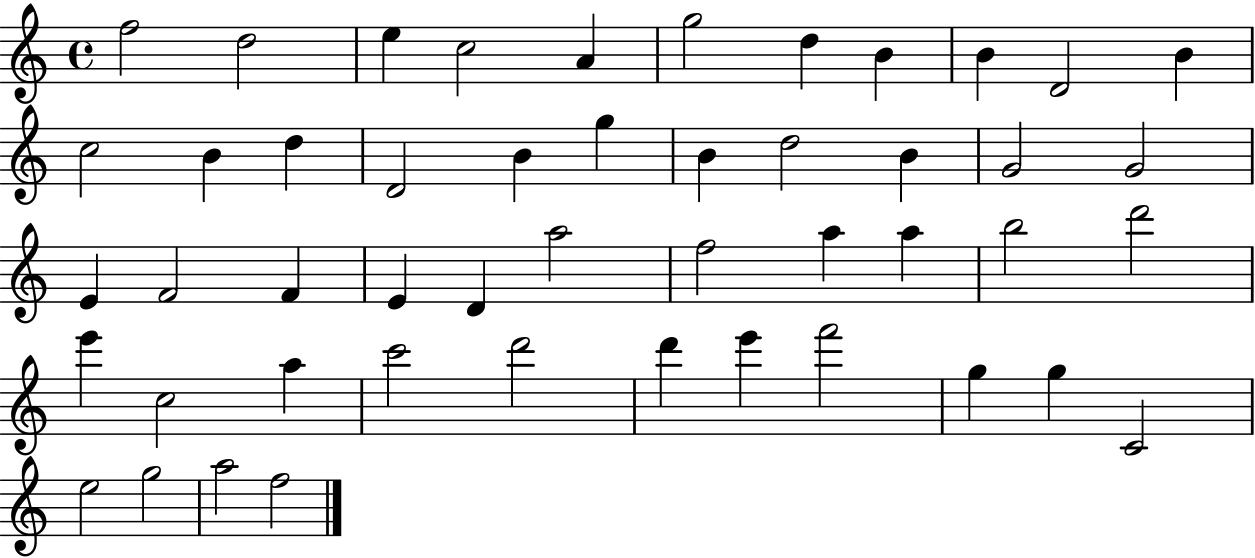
F5/h D5/h E5/q C5/h A4/q G5/h D5/q B4/q B4/q D4/h B4/q C5/h B4/q D5/q D4/h B4/q G5/q B4/q D5/h B4/q G4/h G4/h E4/q F4/h F4/q E4/q D4/q A5/h F5/h A5/q A5/q B5/h D6/h E6/q C5/h A5/q C6/h D6/h D6/q E6/q F6/h G5/q G5/q C4/h E5/h G5/h A5/h F5/h